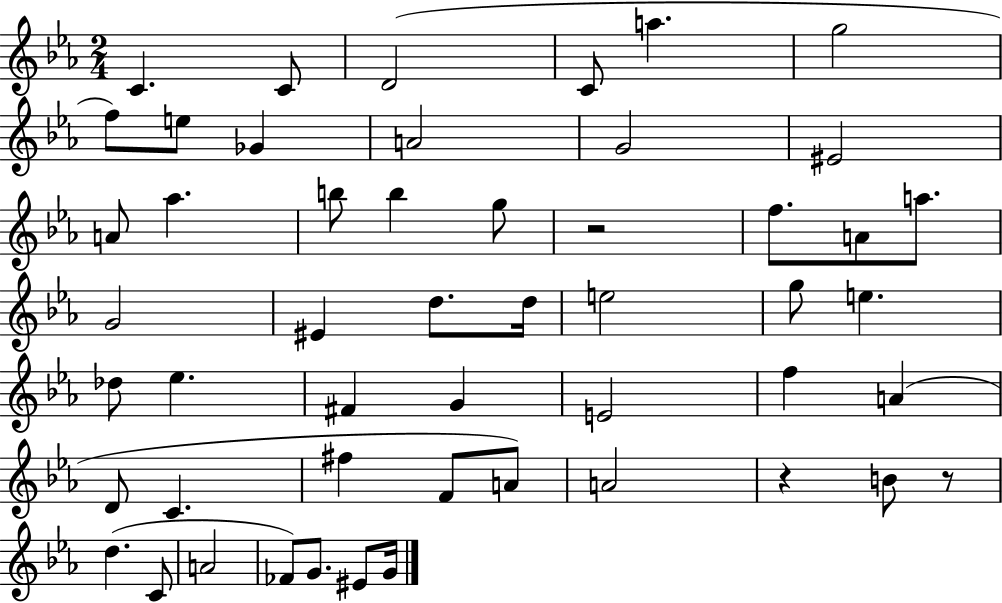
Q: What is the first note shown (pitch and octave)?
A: C4